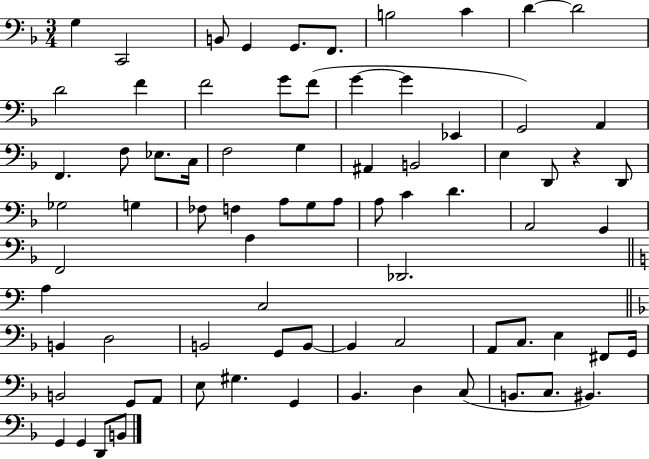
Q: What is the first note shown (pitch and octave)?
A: G3